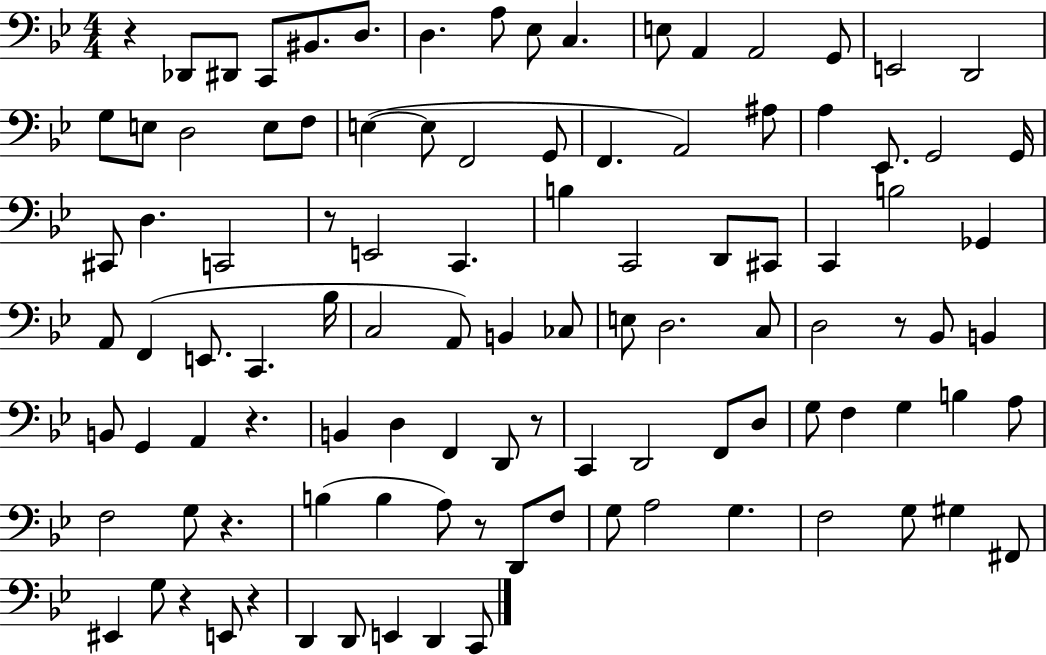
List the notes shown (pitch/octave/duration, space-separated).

R/q Db2/e D#2/e C2/e B#2/e. D3/e. D3/q. A3/e Eb3/e C3/q. E3/e A2/q A2/h G2/e E2/h D2/h G3/e E3/e D3/h E3/e F3/e E3/q E3/e F2/h G2/e F2/q. A2/h A#3/e A3/q Eb2/e. G2/h G2/s C#2/e D3/q. C2/h R/e E2/h C2/q. B3/q C2/h D2/e C#2/e C2/q B3/h Gb2/q A2/e F2/q E2/e. C2/q. Bb3/s C3/h A2/e B2/q Cb3/e E3/e D3/h. C3/e D3/h R/e Bb2/e B2/q B2/e G2/q A2/q R/q. B2/q D3/q F2/q D2/e R/e C2/q D2/h F2/e D3/e G3/e F3/q G3/q B3/q A3/e F3/h G3/e R/q. B3/q B3/q A3/e R/e D2/e F3/e G3/e A3/h G3/q. F3/h G3/e G#3/q F#2/e E#2/q G3/e R/q E2/e R/q D2/q D2/e E2/q D2/q C2/e